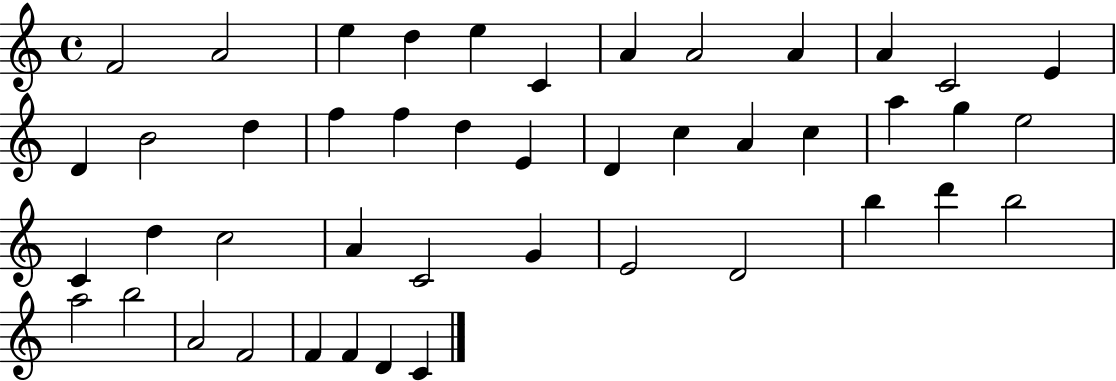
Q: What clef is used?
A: treble